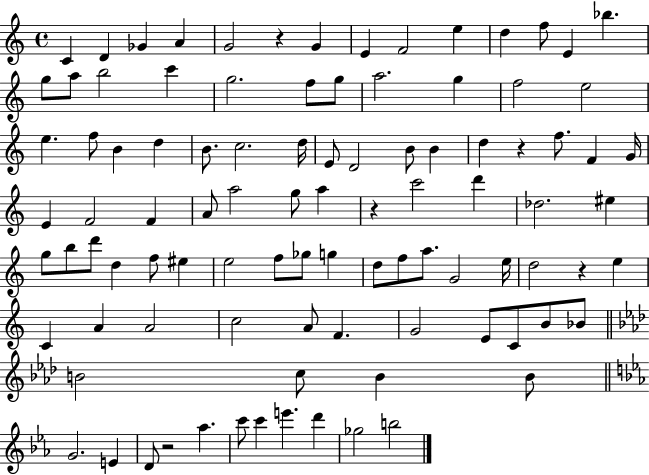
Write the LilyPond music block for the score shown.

{
  \clef treble
  \time 4/4
  \defaultTimeSignature
  \key c \major
  c'4 d'4 ges'4 a'4 | g'2 r4 g'4 | e'4 f'2 e''4 | d''4 f''8 e'4 bes''4. | \break g''8 a''8 b''2 c'''4 | g''2. f''8 g''8 | a''2. g''4 | f''2 e''2 | \break e''4. f''8 b'4 d''4 | b'8. c''2. d''16 | e'8 d'2 b'8 b'4 | d''4 r4 f''8. f'4 g'16 | \break e'4 f'2 f'4 | a'8 a''2 g''8 a''4 | r4 c'''2 d'''4 | des''2. eis''4 | \break g''8 b''8 d'''8 d''4 f''8 eis''4 | e''2 f''8 ges''8 g''4 | d''8 f''8 a''8. g'2 e''16 | d''2 r4 e''4 | \break c'4 a'4 a'2 | c''2 a'8 f'4. | g'2 e'8 c'8 b'8 bes'8 | \bar "||" \break \key f \minor b'2 c''8 b'4 b'8 | \bar "||" \break \key c \minor g'2. e'4 | d'8 r2 aes''4. | c'''8 c'''4 e'''4. d'''4 | ges''2 b''2 | \break \bar "|."
}